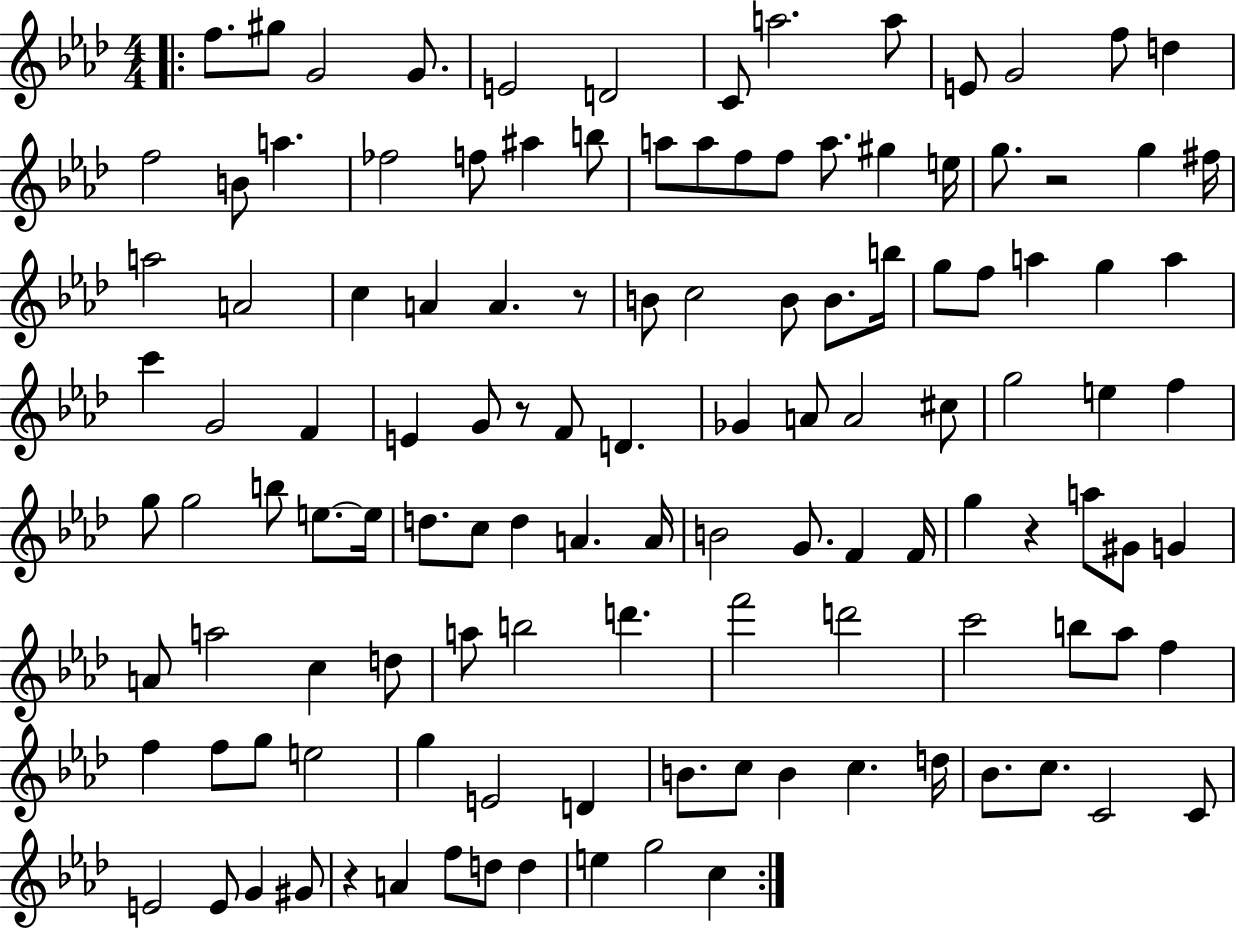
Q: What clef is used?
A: treble